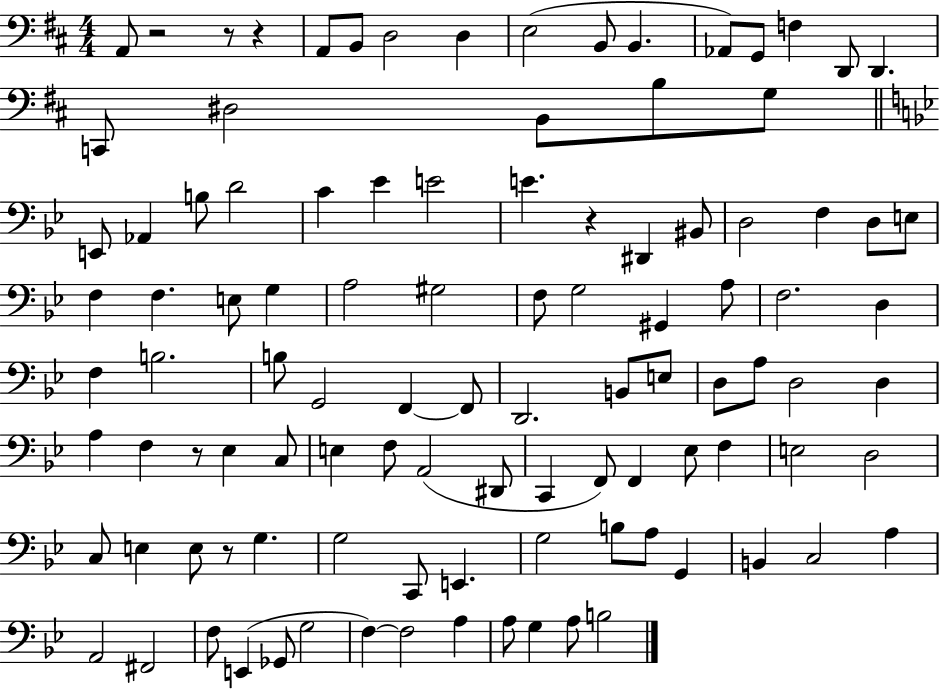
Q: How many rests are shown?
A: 6